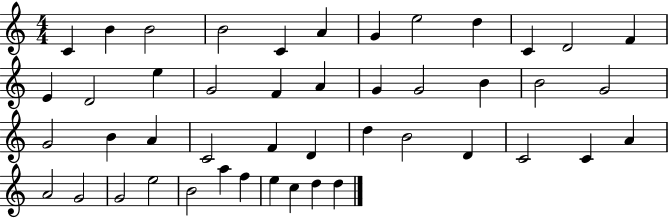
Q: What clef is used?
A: treble